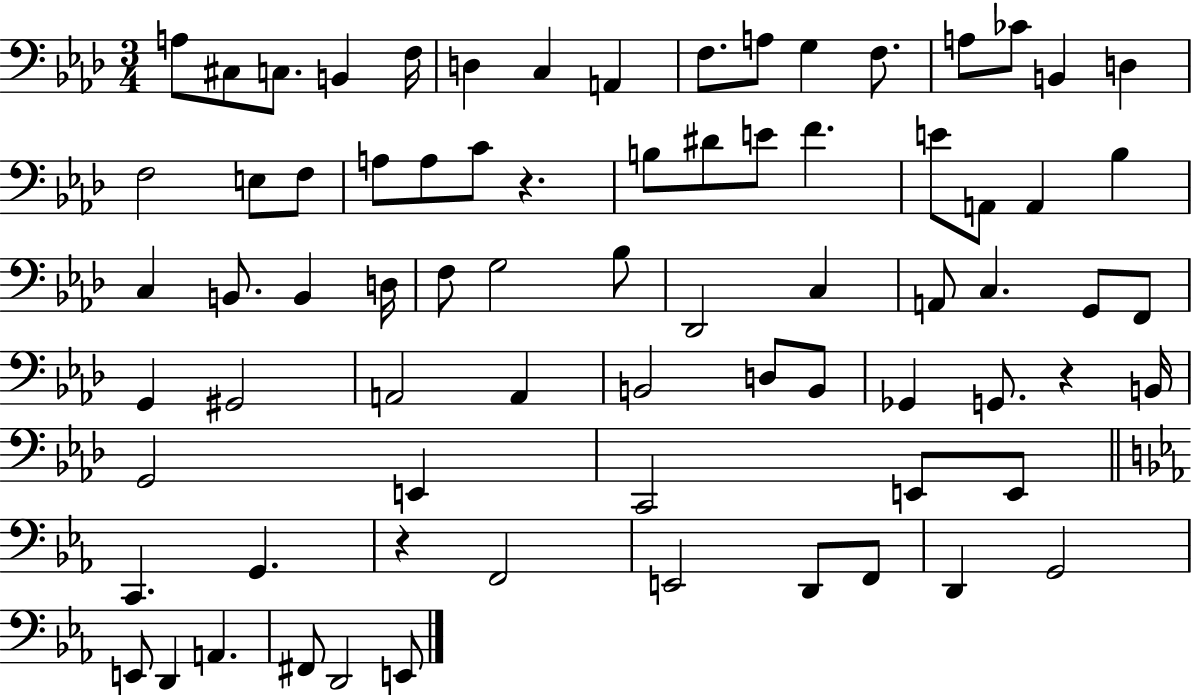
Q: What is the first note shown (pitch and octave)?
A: A3